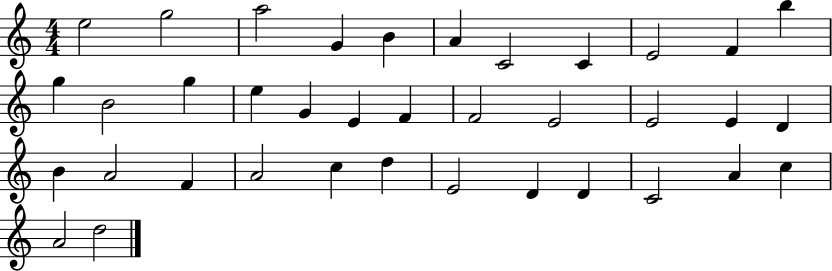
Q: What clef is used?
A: treble